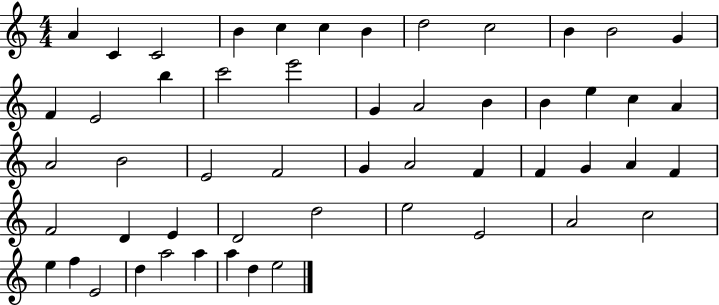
{
  \clef treble
  \numericTimeSignature
  \time 4/4
  \key c \major
  a'4 c'4 c'2 | b'4 c''4 c''4 b'4 | d''2 c''2 | b'4 b'2 g'4 | \break f'4 e'2 b''4 | c'''2 e'''2 | g'4 a'2 b'4 | b'4 e''4 c''4 a'4 | \break a'2 b'2 | e'2 f'2 | g'4 a'2 f'4 | f'4 g'4 a'4 f'4 | \break f'2 d'4 e'4 | d'2 d''2 | e''2 e'2 | a'2 c''2 | \break e''4 f''4 e'2 | d''4 a''2 a''4 | a''4 d''4 e''2 | \bar "|."
}